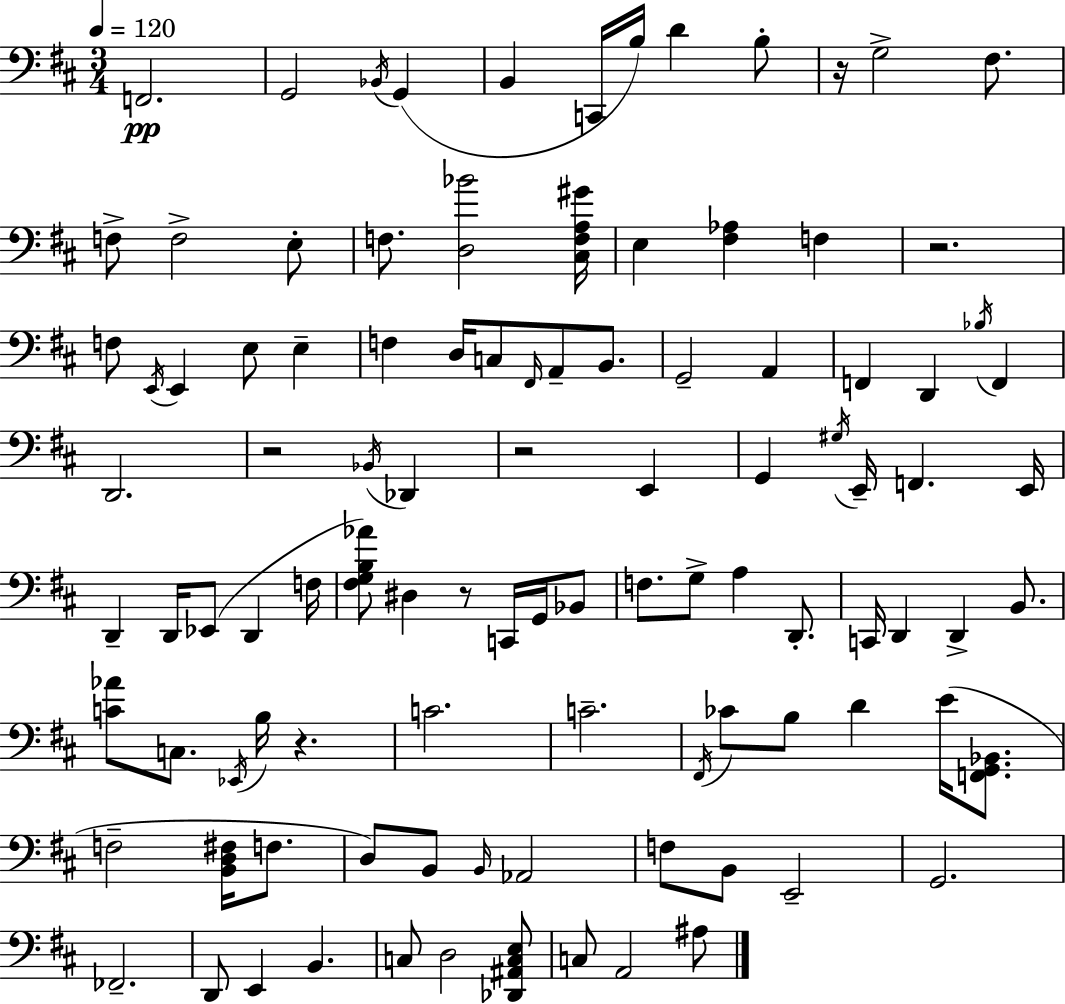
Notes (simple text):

F2/h. G2/h {Bb2/s} G2/q B2/q C2/s B3/s D4/q B3/e R/s G3/h F#3/e. F3/e F3/h E3/e F3/e. [D3,Bb4]/h [C#3,F3,A3,G#4]/s E3/q [F#3,Ab3]/q F3/q R/h. F3/e {E2/s} E2/q E3/e E3/q F3/q D3/s C3/e {F#2/s} A2/e B2/e. G2/h A2/q F2/q D2/q {Bb3/s} F2/q D2/h. R/h {Bb2/s} Db2/q R/h E2/q G2/q {G#3/s} E2/s F2/q. E2/s D2/q D2/s Eb2/e D2/q F3/s [F#3,G3,B3,Ab4]/e D#3/q R/e C2/s G2/s Bb2/e F3/e. G3/e A3/q D2/e. C2/s D2/q D2/q B2/e. [C4,Ab4]/e C3/e. {Eb2/s} B3/s R/q. C4/h. C4/h. {F#2/s} Cb4/e B3/e D4/q E4/s [F2,G2,Bb2]/e. F3/h [B2,D3,F#3]/s F3/e. D3/e B2/e {B2/s} Ab2/h F3/e B2/e E2/h G2/h. Fb2/h. D2/e E2/q B2/q. C3/e D3/h [Db2,A#2,C3,E3]/e C3/e A2/h A#3/e